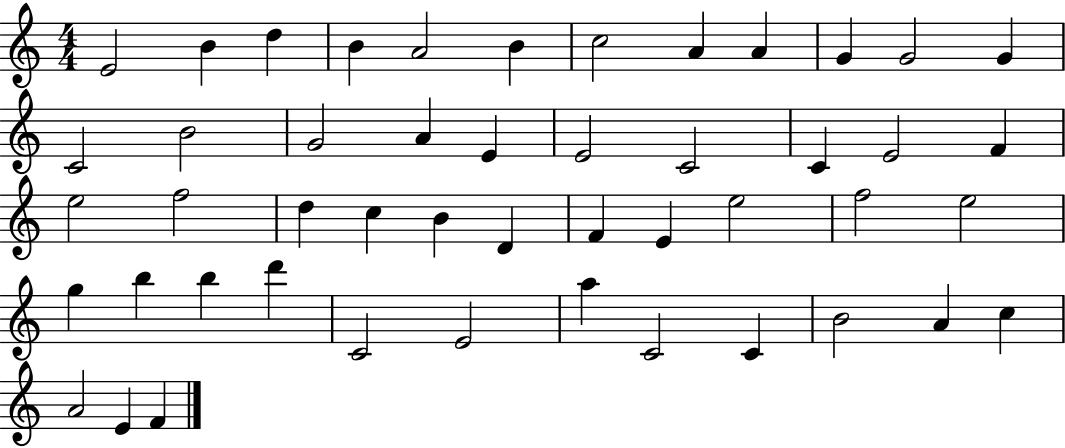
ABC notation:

X:1
T:
M:4/4
L:1/8
K:C
E4 B2 d2 | B2 A4 B2 | c4 A2 A2 | G2 G4 G2 |
C4 B4 | G4 A2 E2 | E4 C4 | C2 E4 F2 |
e4 f4 | d2 c2 B2 D2 | F2 E2 e4 | f4 e4 |
g2 b2 b2 d'2 | C4 E4 | a2 C4 C2 | B4 A2 c2 |
A4 E2 F2 |]